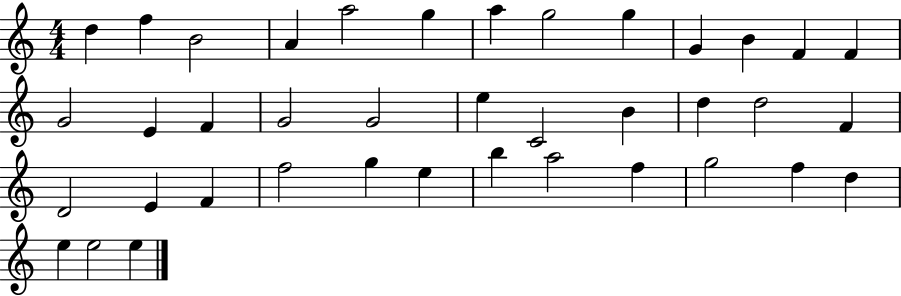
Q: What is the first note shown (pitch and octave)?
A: D5